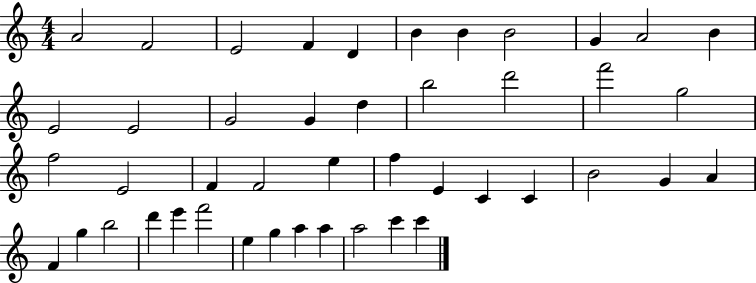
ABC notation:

X:1
T:
M:4/4
L:1/8
K:C
A4 F4 | E4 F2 D2 | B2 B2 B4 | G2 A4 B2 |
E4 E4 | G4 G2 d2 | b4 d'4 | f'4 g4 |
f4 E4 | F2 F4 e2 | f2 E2 C2 C2 | B4 G2 A2 |
F2 g2 b4 | d'2 e'2 f'4 | e2 g2 a2 a2 | a4 c'2 c'2 |]